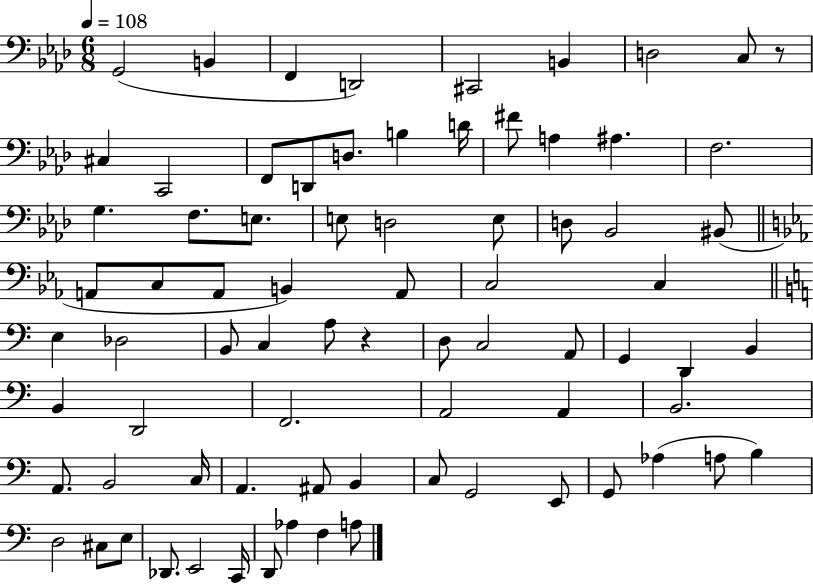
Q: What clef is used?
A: bass